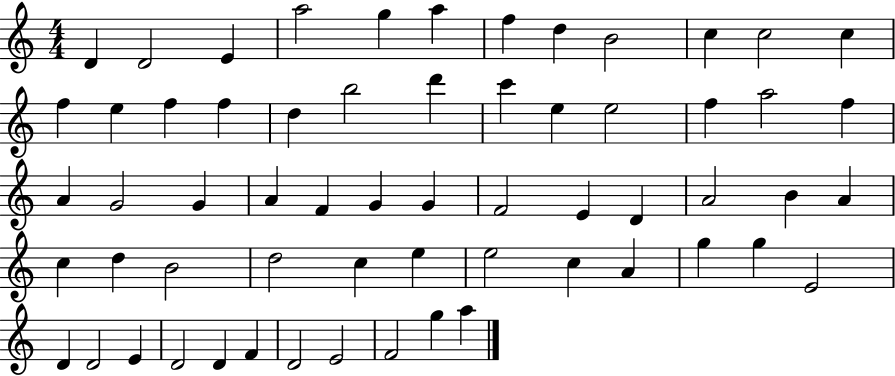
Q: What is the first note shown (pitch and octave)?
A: D4